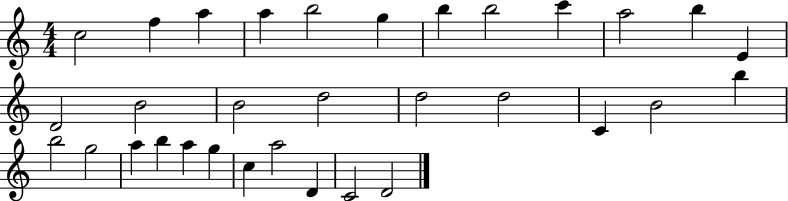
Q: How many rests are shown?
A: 0